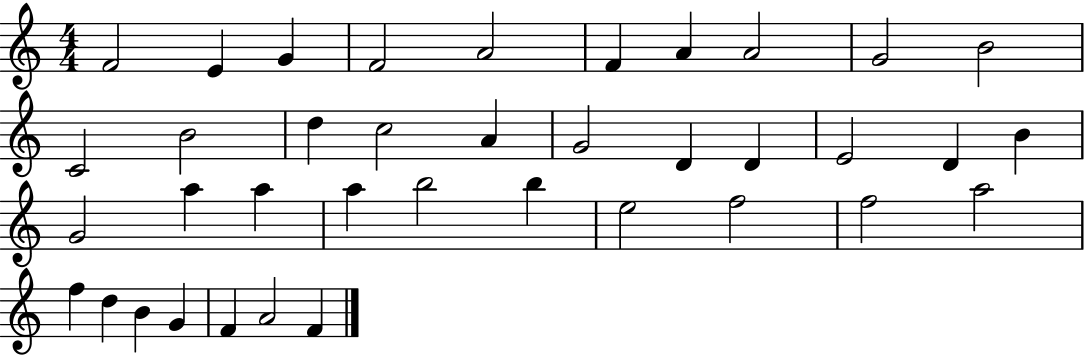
{
  \clef treble
  \numericTimeSignature
  \time 4/4
  \key c \major
  f'2 e'4 g'4 | f'2 a'2 | f'4 a'4 a'2 | g'2 b'2 | \break c'2 b'2 | d''4 c''2 a'4 | g'2 d'4 d'4 | e'2 d'4 b'4 | \break g'2 a''4 a''4 | a''4 b''2 b''4 | e''2 f''2 | f''2 a''2 | \break f''4 d''4 b'4 g'4 | f'4 a'2 f'4 | \bar "|."
}